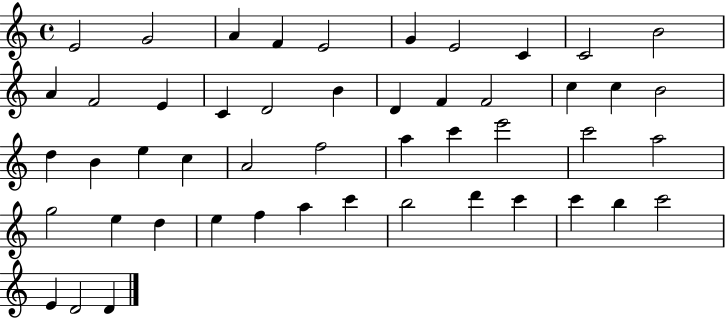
E4/h G4/h A4/q F4/q E4/h G4/q E4/h C4/q C4/h B4/h A4/q F4/h E4/q C4/q D4/h B4/q D4/q F4/q F4/h C5/q C5/q B4/h D5/q B4/q E5/q C5/q A4/h F5/h A5/q C6/q E6/h C6/h A5/h G5/h E5/q D5/q E5/q F5/q A5/q C6/q B5/h D6/q C6/q C6/q B5/q C6/h E4/q D4/h D4/q